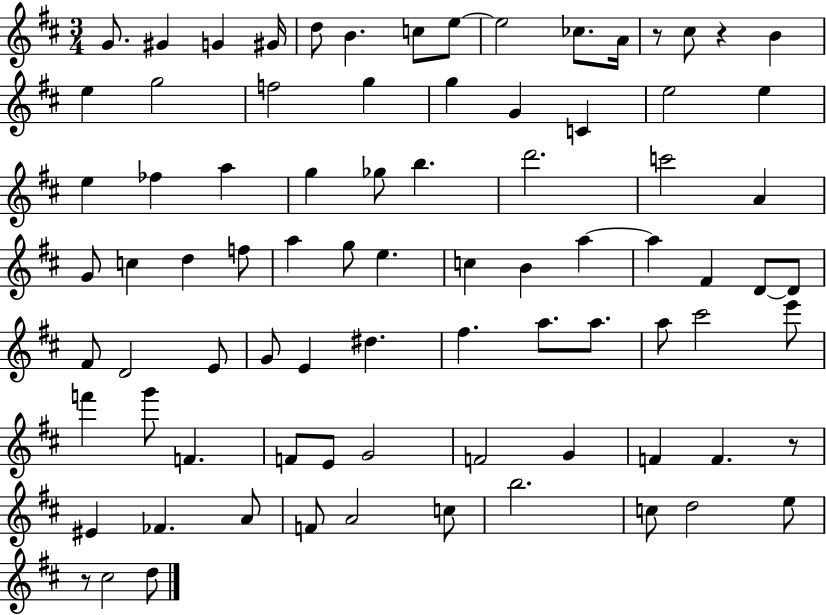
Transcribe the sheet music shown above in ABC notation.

X:1
T:
M:3/4
L:1/8
K:D
G3/2 ^G2 =G2 ^G/2 | d B3 =c e- | e4 _c3/2 A/2 | z c z2 B2 |
e2 g4 | =f4 g2 | g2 G2 =C2 | e4 e2 |
e2 _f2 a2 | g2 _g b3 | d'6 | =c'4 A2 |
G =c2 d2 =f | a2 g e3 | =c2 B2 a2- | a2 F2 D- D |
F D4 E | G E2 ^d3 | f3 a3/2 a3/2 | a c'4 e' |
=f'2 g' =F3 | =F E G4 | =F4 G2 | =F2 =F3 z |
^E2 _F3 A | =F A4 =c | b6 | =c d4 e |
z c4 d |]